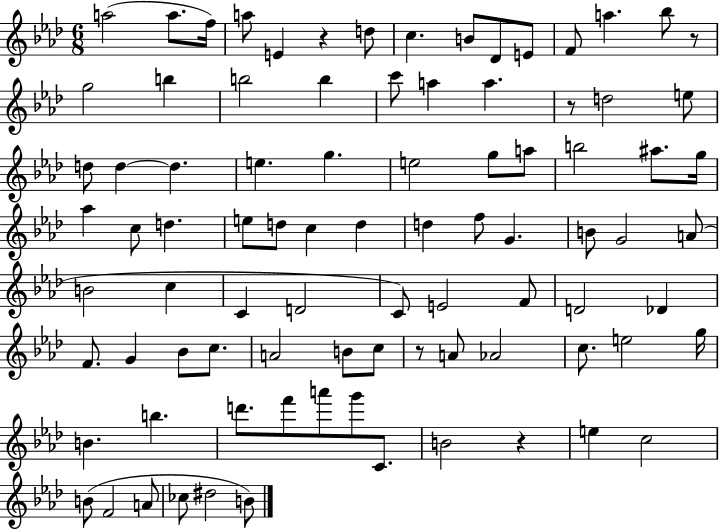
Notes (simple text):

A5/h A5/e. F5/s A5/e E4/q R/q D5/e C5/q. B4/e Db4/e E4/e F4/e A5/q. Bb5/e R/e G5/h B5/q B5/h B5/q C6/e A5/q A5/q. R/e D5/h E5/e D5/e D5/q D5/q. E5/q. G5/q. E5/h G5/e A5/e B5/h A#5/e. G5/s Ab5/q C5/e D5/q. E5/e D5/e C5/q D5/q D5/q F5/e G4/q. B4/e G4/h A4/e B4/h C5/q C4/q D4/h C4/e E4/h F4/e D4/h Db4/q F4/e. G4/q Bb4/e C5/e. A4/h B4/e C5/e R/e A4/e Ab4/h C5/e. E5/h G5/s B4/q. B5/q. D6/e. F6/e A6/e G6/e C4/e. B4/h R/q E5/q C5/h B4/e F4/h A4/e Cb5/e D#5/h B4/e